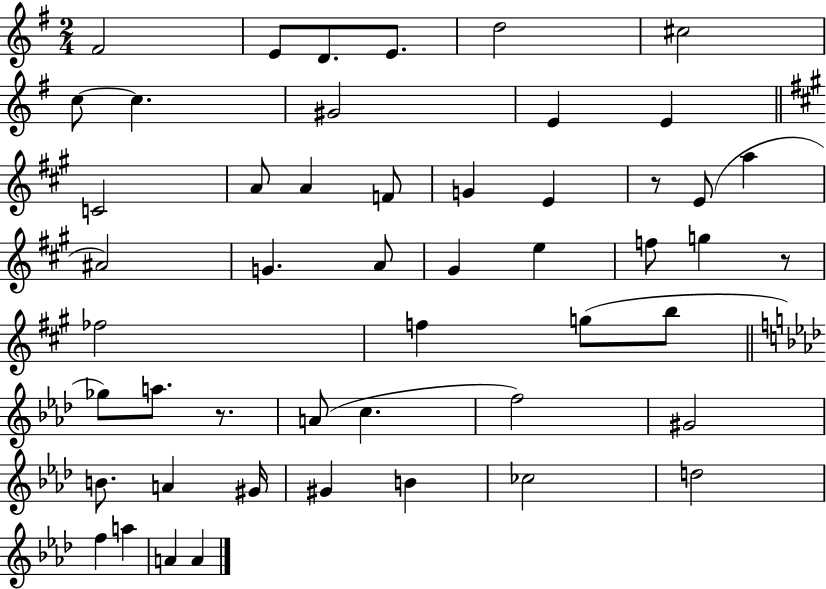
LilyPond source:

{
  \clef treble
  \numericTimeSignature
  \time 2/4
  \key g \major
  fis'2 | e'8 d'8. e'8. | d''2 | cis''2 | \break c''8~ c''4. | gis'2 | e'4 e'4 | \bar "||" \break \key a \major c'2 | a'8 a'4 f'8 | g'4 e'4 | r8 e'8( a''4 | \break ais'2) | g'4. a'8 | gis'4 e''4 | f''8 g''4 r8 | \break fes''2 | f''4 g''8( b''8 | \bar "||" \break \key aes \major ges''8) a''8. r8. | a'8( c''4. | f''2) | gis'2 | \break b'8. a'4 gis'16 | gis'4 b'4 | ces''2 | d''2 | \break f''4 a''4 | a'4 a'4 | \bar "|."
}